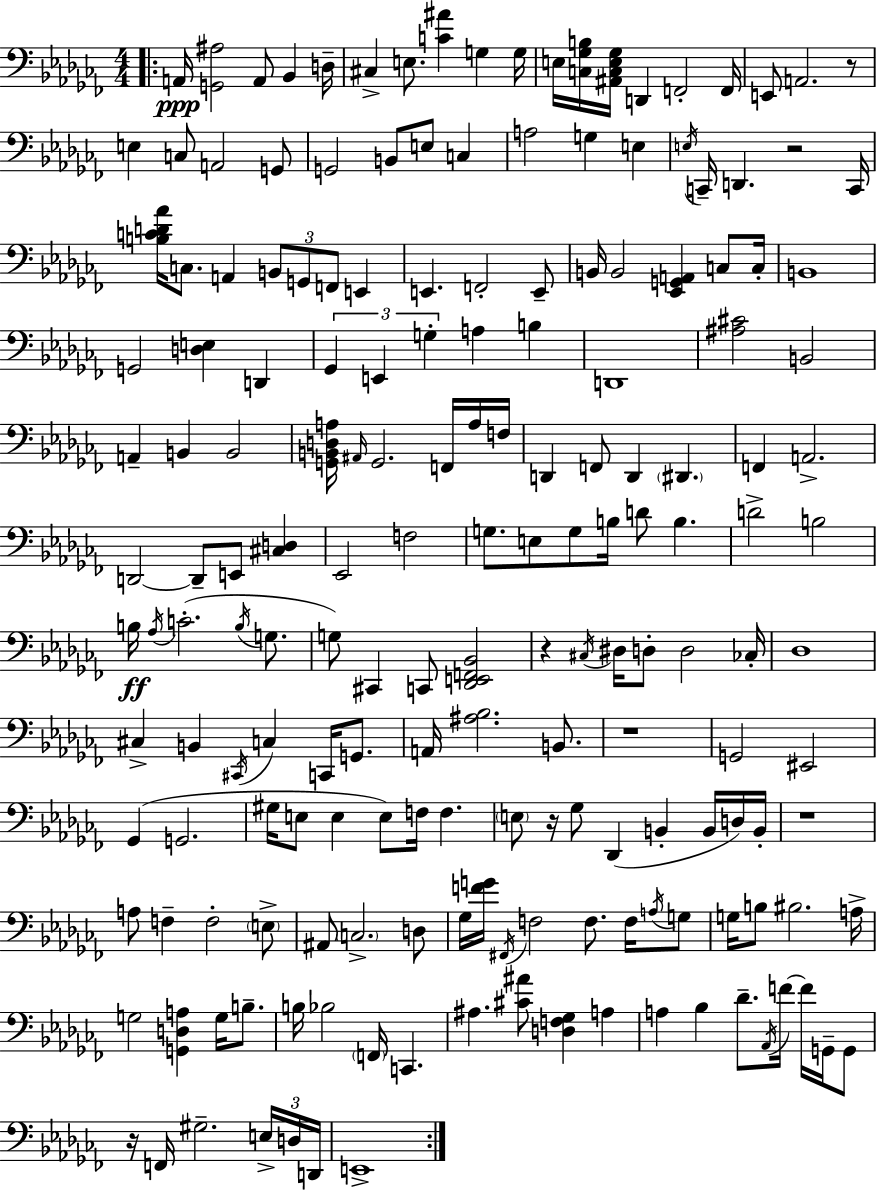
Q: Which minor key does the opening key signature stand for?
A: Ab minor